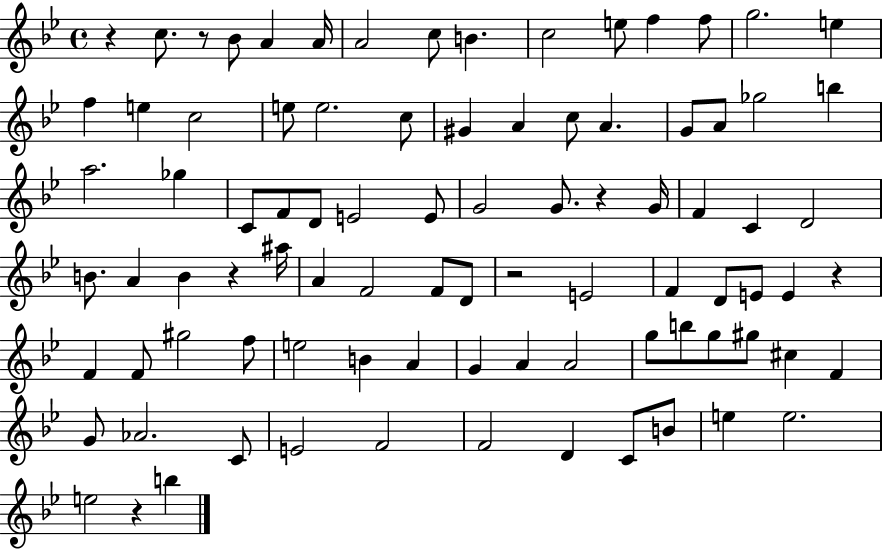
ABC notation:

X:1
T:
M:C
L:1/8
K:Bb
z2 c3/2 z B A2 A/2 | A4 c =B3 | c4 =e f2 f | g6 =e2 |
f2 =e2 c4 | =e =e6 c | ^G2 A2 c A3 | G A _g4 =b2 |
a6 _g2 | C F D =E4 =E | G4 G3/2 z2 G/2 | F2 C2 D4 |
=B3/2 A2 =B2 z2 ^a/2 | A2 F4 F D | z4 =E4 | F2 D =E =E2 z2 |
F2 F ^g4 f | =e4 =B2 A2 | G2 A2 A4 | g =b g ^g ^c2 F2 |
G _A6 C | =E4 F4 | F4 D2 C =B | =e2 =e6 |
=e4 z2 =b2 |]